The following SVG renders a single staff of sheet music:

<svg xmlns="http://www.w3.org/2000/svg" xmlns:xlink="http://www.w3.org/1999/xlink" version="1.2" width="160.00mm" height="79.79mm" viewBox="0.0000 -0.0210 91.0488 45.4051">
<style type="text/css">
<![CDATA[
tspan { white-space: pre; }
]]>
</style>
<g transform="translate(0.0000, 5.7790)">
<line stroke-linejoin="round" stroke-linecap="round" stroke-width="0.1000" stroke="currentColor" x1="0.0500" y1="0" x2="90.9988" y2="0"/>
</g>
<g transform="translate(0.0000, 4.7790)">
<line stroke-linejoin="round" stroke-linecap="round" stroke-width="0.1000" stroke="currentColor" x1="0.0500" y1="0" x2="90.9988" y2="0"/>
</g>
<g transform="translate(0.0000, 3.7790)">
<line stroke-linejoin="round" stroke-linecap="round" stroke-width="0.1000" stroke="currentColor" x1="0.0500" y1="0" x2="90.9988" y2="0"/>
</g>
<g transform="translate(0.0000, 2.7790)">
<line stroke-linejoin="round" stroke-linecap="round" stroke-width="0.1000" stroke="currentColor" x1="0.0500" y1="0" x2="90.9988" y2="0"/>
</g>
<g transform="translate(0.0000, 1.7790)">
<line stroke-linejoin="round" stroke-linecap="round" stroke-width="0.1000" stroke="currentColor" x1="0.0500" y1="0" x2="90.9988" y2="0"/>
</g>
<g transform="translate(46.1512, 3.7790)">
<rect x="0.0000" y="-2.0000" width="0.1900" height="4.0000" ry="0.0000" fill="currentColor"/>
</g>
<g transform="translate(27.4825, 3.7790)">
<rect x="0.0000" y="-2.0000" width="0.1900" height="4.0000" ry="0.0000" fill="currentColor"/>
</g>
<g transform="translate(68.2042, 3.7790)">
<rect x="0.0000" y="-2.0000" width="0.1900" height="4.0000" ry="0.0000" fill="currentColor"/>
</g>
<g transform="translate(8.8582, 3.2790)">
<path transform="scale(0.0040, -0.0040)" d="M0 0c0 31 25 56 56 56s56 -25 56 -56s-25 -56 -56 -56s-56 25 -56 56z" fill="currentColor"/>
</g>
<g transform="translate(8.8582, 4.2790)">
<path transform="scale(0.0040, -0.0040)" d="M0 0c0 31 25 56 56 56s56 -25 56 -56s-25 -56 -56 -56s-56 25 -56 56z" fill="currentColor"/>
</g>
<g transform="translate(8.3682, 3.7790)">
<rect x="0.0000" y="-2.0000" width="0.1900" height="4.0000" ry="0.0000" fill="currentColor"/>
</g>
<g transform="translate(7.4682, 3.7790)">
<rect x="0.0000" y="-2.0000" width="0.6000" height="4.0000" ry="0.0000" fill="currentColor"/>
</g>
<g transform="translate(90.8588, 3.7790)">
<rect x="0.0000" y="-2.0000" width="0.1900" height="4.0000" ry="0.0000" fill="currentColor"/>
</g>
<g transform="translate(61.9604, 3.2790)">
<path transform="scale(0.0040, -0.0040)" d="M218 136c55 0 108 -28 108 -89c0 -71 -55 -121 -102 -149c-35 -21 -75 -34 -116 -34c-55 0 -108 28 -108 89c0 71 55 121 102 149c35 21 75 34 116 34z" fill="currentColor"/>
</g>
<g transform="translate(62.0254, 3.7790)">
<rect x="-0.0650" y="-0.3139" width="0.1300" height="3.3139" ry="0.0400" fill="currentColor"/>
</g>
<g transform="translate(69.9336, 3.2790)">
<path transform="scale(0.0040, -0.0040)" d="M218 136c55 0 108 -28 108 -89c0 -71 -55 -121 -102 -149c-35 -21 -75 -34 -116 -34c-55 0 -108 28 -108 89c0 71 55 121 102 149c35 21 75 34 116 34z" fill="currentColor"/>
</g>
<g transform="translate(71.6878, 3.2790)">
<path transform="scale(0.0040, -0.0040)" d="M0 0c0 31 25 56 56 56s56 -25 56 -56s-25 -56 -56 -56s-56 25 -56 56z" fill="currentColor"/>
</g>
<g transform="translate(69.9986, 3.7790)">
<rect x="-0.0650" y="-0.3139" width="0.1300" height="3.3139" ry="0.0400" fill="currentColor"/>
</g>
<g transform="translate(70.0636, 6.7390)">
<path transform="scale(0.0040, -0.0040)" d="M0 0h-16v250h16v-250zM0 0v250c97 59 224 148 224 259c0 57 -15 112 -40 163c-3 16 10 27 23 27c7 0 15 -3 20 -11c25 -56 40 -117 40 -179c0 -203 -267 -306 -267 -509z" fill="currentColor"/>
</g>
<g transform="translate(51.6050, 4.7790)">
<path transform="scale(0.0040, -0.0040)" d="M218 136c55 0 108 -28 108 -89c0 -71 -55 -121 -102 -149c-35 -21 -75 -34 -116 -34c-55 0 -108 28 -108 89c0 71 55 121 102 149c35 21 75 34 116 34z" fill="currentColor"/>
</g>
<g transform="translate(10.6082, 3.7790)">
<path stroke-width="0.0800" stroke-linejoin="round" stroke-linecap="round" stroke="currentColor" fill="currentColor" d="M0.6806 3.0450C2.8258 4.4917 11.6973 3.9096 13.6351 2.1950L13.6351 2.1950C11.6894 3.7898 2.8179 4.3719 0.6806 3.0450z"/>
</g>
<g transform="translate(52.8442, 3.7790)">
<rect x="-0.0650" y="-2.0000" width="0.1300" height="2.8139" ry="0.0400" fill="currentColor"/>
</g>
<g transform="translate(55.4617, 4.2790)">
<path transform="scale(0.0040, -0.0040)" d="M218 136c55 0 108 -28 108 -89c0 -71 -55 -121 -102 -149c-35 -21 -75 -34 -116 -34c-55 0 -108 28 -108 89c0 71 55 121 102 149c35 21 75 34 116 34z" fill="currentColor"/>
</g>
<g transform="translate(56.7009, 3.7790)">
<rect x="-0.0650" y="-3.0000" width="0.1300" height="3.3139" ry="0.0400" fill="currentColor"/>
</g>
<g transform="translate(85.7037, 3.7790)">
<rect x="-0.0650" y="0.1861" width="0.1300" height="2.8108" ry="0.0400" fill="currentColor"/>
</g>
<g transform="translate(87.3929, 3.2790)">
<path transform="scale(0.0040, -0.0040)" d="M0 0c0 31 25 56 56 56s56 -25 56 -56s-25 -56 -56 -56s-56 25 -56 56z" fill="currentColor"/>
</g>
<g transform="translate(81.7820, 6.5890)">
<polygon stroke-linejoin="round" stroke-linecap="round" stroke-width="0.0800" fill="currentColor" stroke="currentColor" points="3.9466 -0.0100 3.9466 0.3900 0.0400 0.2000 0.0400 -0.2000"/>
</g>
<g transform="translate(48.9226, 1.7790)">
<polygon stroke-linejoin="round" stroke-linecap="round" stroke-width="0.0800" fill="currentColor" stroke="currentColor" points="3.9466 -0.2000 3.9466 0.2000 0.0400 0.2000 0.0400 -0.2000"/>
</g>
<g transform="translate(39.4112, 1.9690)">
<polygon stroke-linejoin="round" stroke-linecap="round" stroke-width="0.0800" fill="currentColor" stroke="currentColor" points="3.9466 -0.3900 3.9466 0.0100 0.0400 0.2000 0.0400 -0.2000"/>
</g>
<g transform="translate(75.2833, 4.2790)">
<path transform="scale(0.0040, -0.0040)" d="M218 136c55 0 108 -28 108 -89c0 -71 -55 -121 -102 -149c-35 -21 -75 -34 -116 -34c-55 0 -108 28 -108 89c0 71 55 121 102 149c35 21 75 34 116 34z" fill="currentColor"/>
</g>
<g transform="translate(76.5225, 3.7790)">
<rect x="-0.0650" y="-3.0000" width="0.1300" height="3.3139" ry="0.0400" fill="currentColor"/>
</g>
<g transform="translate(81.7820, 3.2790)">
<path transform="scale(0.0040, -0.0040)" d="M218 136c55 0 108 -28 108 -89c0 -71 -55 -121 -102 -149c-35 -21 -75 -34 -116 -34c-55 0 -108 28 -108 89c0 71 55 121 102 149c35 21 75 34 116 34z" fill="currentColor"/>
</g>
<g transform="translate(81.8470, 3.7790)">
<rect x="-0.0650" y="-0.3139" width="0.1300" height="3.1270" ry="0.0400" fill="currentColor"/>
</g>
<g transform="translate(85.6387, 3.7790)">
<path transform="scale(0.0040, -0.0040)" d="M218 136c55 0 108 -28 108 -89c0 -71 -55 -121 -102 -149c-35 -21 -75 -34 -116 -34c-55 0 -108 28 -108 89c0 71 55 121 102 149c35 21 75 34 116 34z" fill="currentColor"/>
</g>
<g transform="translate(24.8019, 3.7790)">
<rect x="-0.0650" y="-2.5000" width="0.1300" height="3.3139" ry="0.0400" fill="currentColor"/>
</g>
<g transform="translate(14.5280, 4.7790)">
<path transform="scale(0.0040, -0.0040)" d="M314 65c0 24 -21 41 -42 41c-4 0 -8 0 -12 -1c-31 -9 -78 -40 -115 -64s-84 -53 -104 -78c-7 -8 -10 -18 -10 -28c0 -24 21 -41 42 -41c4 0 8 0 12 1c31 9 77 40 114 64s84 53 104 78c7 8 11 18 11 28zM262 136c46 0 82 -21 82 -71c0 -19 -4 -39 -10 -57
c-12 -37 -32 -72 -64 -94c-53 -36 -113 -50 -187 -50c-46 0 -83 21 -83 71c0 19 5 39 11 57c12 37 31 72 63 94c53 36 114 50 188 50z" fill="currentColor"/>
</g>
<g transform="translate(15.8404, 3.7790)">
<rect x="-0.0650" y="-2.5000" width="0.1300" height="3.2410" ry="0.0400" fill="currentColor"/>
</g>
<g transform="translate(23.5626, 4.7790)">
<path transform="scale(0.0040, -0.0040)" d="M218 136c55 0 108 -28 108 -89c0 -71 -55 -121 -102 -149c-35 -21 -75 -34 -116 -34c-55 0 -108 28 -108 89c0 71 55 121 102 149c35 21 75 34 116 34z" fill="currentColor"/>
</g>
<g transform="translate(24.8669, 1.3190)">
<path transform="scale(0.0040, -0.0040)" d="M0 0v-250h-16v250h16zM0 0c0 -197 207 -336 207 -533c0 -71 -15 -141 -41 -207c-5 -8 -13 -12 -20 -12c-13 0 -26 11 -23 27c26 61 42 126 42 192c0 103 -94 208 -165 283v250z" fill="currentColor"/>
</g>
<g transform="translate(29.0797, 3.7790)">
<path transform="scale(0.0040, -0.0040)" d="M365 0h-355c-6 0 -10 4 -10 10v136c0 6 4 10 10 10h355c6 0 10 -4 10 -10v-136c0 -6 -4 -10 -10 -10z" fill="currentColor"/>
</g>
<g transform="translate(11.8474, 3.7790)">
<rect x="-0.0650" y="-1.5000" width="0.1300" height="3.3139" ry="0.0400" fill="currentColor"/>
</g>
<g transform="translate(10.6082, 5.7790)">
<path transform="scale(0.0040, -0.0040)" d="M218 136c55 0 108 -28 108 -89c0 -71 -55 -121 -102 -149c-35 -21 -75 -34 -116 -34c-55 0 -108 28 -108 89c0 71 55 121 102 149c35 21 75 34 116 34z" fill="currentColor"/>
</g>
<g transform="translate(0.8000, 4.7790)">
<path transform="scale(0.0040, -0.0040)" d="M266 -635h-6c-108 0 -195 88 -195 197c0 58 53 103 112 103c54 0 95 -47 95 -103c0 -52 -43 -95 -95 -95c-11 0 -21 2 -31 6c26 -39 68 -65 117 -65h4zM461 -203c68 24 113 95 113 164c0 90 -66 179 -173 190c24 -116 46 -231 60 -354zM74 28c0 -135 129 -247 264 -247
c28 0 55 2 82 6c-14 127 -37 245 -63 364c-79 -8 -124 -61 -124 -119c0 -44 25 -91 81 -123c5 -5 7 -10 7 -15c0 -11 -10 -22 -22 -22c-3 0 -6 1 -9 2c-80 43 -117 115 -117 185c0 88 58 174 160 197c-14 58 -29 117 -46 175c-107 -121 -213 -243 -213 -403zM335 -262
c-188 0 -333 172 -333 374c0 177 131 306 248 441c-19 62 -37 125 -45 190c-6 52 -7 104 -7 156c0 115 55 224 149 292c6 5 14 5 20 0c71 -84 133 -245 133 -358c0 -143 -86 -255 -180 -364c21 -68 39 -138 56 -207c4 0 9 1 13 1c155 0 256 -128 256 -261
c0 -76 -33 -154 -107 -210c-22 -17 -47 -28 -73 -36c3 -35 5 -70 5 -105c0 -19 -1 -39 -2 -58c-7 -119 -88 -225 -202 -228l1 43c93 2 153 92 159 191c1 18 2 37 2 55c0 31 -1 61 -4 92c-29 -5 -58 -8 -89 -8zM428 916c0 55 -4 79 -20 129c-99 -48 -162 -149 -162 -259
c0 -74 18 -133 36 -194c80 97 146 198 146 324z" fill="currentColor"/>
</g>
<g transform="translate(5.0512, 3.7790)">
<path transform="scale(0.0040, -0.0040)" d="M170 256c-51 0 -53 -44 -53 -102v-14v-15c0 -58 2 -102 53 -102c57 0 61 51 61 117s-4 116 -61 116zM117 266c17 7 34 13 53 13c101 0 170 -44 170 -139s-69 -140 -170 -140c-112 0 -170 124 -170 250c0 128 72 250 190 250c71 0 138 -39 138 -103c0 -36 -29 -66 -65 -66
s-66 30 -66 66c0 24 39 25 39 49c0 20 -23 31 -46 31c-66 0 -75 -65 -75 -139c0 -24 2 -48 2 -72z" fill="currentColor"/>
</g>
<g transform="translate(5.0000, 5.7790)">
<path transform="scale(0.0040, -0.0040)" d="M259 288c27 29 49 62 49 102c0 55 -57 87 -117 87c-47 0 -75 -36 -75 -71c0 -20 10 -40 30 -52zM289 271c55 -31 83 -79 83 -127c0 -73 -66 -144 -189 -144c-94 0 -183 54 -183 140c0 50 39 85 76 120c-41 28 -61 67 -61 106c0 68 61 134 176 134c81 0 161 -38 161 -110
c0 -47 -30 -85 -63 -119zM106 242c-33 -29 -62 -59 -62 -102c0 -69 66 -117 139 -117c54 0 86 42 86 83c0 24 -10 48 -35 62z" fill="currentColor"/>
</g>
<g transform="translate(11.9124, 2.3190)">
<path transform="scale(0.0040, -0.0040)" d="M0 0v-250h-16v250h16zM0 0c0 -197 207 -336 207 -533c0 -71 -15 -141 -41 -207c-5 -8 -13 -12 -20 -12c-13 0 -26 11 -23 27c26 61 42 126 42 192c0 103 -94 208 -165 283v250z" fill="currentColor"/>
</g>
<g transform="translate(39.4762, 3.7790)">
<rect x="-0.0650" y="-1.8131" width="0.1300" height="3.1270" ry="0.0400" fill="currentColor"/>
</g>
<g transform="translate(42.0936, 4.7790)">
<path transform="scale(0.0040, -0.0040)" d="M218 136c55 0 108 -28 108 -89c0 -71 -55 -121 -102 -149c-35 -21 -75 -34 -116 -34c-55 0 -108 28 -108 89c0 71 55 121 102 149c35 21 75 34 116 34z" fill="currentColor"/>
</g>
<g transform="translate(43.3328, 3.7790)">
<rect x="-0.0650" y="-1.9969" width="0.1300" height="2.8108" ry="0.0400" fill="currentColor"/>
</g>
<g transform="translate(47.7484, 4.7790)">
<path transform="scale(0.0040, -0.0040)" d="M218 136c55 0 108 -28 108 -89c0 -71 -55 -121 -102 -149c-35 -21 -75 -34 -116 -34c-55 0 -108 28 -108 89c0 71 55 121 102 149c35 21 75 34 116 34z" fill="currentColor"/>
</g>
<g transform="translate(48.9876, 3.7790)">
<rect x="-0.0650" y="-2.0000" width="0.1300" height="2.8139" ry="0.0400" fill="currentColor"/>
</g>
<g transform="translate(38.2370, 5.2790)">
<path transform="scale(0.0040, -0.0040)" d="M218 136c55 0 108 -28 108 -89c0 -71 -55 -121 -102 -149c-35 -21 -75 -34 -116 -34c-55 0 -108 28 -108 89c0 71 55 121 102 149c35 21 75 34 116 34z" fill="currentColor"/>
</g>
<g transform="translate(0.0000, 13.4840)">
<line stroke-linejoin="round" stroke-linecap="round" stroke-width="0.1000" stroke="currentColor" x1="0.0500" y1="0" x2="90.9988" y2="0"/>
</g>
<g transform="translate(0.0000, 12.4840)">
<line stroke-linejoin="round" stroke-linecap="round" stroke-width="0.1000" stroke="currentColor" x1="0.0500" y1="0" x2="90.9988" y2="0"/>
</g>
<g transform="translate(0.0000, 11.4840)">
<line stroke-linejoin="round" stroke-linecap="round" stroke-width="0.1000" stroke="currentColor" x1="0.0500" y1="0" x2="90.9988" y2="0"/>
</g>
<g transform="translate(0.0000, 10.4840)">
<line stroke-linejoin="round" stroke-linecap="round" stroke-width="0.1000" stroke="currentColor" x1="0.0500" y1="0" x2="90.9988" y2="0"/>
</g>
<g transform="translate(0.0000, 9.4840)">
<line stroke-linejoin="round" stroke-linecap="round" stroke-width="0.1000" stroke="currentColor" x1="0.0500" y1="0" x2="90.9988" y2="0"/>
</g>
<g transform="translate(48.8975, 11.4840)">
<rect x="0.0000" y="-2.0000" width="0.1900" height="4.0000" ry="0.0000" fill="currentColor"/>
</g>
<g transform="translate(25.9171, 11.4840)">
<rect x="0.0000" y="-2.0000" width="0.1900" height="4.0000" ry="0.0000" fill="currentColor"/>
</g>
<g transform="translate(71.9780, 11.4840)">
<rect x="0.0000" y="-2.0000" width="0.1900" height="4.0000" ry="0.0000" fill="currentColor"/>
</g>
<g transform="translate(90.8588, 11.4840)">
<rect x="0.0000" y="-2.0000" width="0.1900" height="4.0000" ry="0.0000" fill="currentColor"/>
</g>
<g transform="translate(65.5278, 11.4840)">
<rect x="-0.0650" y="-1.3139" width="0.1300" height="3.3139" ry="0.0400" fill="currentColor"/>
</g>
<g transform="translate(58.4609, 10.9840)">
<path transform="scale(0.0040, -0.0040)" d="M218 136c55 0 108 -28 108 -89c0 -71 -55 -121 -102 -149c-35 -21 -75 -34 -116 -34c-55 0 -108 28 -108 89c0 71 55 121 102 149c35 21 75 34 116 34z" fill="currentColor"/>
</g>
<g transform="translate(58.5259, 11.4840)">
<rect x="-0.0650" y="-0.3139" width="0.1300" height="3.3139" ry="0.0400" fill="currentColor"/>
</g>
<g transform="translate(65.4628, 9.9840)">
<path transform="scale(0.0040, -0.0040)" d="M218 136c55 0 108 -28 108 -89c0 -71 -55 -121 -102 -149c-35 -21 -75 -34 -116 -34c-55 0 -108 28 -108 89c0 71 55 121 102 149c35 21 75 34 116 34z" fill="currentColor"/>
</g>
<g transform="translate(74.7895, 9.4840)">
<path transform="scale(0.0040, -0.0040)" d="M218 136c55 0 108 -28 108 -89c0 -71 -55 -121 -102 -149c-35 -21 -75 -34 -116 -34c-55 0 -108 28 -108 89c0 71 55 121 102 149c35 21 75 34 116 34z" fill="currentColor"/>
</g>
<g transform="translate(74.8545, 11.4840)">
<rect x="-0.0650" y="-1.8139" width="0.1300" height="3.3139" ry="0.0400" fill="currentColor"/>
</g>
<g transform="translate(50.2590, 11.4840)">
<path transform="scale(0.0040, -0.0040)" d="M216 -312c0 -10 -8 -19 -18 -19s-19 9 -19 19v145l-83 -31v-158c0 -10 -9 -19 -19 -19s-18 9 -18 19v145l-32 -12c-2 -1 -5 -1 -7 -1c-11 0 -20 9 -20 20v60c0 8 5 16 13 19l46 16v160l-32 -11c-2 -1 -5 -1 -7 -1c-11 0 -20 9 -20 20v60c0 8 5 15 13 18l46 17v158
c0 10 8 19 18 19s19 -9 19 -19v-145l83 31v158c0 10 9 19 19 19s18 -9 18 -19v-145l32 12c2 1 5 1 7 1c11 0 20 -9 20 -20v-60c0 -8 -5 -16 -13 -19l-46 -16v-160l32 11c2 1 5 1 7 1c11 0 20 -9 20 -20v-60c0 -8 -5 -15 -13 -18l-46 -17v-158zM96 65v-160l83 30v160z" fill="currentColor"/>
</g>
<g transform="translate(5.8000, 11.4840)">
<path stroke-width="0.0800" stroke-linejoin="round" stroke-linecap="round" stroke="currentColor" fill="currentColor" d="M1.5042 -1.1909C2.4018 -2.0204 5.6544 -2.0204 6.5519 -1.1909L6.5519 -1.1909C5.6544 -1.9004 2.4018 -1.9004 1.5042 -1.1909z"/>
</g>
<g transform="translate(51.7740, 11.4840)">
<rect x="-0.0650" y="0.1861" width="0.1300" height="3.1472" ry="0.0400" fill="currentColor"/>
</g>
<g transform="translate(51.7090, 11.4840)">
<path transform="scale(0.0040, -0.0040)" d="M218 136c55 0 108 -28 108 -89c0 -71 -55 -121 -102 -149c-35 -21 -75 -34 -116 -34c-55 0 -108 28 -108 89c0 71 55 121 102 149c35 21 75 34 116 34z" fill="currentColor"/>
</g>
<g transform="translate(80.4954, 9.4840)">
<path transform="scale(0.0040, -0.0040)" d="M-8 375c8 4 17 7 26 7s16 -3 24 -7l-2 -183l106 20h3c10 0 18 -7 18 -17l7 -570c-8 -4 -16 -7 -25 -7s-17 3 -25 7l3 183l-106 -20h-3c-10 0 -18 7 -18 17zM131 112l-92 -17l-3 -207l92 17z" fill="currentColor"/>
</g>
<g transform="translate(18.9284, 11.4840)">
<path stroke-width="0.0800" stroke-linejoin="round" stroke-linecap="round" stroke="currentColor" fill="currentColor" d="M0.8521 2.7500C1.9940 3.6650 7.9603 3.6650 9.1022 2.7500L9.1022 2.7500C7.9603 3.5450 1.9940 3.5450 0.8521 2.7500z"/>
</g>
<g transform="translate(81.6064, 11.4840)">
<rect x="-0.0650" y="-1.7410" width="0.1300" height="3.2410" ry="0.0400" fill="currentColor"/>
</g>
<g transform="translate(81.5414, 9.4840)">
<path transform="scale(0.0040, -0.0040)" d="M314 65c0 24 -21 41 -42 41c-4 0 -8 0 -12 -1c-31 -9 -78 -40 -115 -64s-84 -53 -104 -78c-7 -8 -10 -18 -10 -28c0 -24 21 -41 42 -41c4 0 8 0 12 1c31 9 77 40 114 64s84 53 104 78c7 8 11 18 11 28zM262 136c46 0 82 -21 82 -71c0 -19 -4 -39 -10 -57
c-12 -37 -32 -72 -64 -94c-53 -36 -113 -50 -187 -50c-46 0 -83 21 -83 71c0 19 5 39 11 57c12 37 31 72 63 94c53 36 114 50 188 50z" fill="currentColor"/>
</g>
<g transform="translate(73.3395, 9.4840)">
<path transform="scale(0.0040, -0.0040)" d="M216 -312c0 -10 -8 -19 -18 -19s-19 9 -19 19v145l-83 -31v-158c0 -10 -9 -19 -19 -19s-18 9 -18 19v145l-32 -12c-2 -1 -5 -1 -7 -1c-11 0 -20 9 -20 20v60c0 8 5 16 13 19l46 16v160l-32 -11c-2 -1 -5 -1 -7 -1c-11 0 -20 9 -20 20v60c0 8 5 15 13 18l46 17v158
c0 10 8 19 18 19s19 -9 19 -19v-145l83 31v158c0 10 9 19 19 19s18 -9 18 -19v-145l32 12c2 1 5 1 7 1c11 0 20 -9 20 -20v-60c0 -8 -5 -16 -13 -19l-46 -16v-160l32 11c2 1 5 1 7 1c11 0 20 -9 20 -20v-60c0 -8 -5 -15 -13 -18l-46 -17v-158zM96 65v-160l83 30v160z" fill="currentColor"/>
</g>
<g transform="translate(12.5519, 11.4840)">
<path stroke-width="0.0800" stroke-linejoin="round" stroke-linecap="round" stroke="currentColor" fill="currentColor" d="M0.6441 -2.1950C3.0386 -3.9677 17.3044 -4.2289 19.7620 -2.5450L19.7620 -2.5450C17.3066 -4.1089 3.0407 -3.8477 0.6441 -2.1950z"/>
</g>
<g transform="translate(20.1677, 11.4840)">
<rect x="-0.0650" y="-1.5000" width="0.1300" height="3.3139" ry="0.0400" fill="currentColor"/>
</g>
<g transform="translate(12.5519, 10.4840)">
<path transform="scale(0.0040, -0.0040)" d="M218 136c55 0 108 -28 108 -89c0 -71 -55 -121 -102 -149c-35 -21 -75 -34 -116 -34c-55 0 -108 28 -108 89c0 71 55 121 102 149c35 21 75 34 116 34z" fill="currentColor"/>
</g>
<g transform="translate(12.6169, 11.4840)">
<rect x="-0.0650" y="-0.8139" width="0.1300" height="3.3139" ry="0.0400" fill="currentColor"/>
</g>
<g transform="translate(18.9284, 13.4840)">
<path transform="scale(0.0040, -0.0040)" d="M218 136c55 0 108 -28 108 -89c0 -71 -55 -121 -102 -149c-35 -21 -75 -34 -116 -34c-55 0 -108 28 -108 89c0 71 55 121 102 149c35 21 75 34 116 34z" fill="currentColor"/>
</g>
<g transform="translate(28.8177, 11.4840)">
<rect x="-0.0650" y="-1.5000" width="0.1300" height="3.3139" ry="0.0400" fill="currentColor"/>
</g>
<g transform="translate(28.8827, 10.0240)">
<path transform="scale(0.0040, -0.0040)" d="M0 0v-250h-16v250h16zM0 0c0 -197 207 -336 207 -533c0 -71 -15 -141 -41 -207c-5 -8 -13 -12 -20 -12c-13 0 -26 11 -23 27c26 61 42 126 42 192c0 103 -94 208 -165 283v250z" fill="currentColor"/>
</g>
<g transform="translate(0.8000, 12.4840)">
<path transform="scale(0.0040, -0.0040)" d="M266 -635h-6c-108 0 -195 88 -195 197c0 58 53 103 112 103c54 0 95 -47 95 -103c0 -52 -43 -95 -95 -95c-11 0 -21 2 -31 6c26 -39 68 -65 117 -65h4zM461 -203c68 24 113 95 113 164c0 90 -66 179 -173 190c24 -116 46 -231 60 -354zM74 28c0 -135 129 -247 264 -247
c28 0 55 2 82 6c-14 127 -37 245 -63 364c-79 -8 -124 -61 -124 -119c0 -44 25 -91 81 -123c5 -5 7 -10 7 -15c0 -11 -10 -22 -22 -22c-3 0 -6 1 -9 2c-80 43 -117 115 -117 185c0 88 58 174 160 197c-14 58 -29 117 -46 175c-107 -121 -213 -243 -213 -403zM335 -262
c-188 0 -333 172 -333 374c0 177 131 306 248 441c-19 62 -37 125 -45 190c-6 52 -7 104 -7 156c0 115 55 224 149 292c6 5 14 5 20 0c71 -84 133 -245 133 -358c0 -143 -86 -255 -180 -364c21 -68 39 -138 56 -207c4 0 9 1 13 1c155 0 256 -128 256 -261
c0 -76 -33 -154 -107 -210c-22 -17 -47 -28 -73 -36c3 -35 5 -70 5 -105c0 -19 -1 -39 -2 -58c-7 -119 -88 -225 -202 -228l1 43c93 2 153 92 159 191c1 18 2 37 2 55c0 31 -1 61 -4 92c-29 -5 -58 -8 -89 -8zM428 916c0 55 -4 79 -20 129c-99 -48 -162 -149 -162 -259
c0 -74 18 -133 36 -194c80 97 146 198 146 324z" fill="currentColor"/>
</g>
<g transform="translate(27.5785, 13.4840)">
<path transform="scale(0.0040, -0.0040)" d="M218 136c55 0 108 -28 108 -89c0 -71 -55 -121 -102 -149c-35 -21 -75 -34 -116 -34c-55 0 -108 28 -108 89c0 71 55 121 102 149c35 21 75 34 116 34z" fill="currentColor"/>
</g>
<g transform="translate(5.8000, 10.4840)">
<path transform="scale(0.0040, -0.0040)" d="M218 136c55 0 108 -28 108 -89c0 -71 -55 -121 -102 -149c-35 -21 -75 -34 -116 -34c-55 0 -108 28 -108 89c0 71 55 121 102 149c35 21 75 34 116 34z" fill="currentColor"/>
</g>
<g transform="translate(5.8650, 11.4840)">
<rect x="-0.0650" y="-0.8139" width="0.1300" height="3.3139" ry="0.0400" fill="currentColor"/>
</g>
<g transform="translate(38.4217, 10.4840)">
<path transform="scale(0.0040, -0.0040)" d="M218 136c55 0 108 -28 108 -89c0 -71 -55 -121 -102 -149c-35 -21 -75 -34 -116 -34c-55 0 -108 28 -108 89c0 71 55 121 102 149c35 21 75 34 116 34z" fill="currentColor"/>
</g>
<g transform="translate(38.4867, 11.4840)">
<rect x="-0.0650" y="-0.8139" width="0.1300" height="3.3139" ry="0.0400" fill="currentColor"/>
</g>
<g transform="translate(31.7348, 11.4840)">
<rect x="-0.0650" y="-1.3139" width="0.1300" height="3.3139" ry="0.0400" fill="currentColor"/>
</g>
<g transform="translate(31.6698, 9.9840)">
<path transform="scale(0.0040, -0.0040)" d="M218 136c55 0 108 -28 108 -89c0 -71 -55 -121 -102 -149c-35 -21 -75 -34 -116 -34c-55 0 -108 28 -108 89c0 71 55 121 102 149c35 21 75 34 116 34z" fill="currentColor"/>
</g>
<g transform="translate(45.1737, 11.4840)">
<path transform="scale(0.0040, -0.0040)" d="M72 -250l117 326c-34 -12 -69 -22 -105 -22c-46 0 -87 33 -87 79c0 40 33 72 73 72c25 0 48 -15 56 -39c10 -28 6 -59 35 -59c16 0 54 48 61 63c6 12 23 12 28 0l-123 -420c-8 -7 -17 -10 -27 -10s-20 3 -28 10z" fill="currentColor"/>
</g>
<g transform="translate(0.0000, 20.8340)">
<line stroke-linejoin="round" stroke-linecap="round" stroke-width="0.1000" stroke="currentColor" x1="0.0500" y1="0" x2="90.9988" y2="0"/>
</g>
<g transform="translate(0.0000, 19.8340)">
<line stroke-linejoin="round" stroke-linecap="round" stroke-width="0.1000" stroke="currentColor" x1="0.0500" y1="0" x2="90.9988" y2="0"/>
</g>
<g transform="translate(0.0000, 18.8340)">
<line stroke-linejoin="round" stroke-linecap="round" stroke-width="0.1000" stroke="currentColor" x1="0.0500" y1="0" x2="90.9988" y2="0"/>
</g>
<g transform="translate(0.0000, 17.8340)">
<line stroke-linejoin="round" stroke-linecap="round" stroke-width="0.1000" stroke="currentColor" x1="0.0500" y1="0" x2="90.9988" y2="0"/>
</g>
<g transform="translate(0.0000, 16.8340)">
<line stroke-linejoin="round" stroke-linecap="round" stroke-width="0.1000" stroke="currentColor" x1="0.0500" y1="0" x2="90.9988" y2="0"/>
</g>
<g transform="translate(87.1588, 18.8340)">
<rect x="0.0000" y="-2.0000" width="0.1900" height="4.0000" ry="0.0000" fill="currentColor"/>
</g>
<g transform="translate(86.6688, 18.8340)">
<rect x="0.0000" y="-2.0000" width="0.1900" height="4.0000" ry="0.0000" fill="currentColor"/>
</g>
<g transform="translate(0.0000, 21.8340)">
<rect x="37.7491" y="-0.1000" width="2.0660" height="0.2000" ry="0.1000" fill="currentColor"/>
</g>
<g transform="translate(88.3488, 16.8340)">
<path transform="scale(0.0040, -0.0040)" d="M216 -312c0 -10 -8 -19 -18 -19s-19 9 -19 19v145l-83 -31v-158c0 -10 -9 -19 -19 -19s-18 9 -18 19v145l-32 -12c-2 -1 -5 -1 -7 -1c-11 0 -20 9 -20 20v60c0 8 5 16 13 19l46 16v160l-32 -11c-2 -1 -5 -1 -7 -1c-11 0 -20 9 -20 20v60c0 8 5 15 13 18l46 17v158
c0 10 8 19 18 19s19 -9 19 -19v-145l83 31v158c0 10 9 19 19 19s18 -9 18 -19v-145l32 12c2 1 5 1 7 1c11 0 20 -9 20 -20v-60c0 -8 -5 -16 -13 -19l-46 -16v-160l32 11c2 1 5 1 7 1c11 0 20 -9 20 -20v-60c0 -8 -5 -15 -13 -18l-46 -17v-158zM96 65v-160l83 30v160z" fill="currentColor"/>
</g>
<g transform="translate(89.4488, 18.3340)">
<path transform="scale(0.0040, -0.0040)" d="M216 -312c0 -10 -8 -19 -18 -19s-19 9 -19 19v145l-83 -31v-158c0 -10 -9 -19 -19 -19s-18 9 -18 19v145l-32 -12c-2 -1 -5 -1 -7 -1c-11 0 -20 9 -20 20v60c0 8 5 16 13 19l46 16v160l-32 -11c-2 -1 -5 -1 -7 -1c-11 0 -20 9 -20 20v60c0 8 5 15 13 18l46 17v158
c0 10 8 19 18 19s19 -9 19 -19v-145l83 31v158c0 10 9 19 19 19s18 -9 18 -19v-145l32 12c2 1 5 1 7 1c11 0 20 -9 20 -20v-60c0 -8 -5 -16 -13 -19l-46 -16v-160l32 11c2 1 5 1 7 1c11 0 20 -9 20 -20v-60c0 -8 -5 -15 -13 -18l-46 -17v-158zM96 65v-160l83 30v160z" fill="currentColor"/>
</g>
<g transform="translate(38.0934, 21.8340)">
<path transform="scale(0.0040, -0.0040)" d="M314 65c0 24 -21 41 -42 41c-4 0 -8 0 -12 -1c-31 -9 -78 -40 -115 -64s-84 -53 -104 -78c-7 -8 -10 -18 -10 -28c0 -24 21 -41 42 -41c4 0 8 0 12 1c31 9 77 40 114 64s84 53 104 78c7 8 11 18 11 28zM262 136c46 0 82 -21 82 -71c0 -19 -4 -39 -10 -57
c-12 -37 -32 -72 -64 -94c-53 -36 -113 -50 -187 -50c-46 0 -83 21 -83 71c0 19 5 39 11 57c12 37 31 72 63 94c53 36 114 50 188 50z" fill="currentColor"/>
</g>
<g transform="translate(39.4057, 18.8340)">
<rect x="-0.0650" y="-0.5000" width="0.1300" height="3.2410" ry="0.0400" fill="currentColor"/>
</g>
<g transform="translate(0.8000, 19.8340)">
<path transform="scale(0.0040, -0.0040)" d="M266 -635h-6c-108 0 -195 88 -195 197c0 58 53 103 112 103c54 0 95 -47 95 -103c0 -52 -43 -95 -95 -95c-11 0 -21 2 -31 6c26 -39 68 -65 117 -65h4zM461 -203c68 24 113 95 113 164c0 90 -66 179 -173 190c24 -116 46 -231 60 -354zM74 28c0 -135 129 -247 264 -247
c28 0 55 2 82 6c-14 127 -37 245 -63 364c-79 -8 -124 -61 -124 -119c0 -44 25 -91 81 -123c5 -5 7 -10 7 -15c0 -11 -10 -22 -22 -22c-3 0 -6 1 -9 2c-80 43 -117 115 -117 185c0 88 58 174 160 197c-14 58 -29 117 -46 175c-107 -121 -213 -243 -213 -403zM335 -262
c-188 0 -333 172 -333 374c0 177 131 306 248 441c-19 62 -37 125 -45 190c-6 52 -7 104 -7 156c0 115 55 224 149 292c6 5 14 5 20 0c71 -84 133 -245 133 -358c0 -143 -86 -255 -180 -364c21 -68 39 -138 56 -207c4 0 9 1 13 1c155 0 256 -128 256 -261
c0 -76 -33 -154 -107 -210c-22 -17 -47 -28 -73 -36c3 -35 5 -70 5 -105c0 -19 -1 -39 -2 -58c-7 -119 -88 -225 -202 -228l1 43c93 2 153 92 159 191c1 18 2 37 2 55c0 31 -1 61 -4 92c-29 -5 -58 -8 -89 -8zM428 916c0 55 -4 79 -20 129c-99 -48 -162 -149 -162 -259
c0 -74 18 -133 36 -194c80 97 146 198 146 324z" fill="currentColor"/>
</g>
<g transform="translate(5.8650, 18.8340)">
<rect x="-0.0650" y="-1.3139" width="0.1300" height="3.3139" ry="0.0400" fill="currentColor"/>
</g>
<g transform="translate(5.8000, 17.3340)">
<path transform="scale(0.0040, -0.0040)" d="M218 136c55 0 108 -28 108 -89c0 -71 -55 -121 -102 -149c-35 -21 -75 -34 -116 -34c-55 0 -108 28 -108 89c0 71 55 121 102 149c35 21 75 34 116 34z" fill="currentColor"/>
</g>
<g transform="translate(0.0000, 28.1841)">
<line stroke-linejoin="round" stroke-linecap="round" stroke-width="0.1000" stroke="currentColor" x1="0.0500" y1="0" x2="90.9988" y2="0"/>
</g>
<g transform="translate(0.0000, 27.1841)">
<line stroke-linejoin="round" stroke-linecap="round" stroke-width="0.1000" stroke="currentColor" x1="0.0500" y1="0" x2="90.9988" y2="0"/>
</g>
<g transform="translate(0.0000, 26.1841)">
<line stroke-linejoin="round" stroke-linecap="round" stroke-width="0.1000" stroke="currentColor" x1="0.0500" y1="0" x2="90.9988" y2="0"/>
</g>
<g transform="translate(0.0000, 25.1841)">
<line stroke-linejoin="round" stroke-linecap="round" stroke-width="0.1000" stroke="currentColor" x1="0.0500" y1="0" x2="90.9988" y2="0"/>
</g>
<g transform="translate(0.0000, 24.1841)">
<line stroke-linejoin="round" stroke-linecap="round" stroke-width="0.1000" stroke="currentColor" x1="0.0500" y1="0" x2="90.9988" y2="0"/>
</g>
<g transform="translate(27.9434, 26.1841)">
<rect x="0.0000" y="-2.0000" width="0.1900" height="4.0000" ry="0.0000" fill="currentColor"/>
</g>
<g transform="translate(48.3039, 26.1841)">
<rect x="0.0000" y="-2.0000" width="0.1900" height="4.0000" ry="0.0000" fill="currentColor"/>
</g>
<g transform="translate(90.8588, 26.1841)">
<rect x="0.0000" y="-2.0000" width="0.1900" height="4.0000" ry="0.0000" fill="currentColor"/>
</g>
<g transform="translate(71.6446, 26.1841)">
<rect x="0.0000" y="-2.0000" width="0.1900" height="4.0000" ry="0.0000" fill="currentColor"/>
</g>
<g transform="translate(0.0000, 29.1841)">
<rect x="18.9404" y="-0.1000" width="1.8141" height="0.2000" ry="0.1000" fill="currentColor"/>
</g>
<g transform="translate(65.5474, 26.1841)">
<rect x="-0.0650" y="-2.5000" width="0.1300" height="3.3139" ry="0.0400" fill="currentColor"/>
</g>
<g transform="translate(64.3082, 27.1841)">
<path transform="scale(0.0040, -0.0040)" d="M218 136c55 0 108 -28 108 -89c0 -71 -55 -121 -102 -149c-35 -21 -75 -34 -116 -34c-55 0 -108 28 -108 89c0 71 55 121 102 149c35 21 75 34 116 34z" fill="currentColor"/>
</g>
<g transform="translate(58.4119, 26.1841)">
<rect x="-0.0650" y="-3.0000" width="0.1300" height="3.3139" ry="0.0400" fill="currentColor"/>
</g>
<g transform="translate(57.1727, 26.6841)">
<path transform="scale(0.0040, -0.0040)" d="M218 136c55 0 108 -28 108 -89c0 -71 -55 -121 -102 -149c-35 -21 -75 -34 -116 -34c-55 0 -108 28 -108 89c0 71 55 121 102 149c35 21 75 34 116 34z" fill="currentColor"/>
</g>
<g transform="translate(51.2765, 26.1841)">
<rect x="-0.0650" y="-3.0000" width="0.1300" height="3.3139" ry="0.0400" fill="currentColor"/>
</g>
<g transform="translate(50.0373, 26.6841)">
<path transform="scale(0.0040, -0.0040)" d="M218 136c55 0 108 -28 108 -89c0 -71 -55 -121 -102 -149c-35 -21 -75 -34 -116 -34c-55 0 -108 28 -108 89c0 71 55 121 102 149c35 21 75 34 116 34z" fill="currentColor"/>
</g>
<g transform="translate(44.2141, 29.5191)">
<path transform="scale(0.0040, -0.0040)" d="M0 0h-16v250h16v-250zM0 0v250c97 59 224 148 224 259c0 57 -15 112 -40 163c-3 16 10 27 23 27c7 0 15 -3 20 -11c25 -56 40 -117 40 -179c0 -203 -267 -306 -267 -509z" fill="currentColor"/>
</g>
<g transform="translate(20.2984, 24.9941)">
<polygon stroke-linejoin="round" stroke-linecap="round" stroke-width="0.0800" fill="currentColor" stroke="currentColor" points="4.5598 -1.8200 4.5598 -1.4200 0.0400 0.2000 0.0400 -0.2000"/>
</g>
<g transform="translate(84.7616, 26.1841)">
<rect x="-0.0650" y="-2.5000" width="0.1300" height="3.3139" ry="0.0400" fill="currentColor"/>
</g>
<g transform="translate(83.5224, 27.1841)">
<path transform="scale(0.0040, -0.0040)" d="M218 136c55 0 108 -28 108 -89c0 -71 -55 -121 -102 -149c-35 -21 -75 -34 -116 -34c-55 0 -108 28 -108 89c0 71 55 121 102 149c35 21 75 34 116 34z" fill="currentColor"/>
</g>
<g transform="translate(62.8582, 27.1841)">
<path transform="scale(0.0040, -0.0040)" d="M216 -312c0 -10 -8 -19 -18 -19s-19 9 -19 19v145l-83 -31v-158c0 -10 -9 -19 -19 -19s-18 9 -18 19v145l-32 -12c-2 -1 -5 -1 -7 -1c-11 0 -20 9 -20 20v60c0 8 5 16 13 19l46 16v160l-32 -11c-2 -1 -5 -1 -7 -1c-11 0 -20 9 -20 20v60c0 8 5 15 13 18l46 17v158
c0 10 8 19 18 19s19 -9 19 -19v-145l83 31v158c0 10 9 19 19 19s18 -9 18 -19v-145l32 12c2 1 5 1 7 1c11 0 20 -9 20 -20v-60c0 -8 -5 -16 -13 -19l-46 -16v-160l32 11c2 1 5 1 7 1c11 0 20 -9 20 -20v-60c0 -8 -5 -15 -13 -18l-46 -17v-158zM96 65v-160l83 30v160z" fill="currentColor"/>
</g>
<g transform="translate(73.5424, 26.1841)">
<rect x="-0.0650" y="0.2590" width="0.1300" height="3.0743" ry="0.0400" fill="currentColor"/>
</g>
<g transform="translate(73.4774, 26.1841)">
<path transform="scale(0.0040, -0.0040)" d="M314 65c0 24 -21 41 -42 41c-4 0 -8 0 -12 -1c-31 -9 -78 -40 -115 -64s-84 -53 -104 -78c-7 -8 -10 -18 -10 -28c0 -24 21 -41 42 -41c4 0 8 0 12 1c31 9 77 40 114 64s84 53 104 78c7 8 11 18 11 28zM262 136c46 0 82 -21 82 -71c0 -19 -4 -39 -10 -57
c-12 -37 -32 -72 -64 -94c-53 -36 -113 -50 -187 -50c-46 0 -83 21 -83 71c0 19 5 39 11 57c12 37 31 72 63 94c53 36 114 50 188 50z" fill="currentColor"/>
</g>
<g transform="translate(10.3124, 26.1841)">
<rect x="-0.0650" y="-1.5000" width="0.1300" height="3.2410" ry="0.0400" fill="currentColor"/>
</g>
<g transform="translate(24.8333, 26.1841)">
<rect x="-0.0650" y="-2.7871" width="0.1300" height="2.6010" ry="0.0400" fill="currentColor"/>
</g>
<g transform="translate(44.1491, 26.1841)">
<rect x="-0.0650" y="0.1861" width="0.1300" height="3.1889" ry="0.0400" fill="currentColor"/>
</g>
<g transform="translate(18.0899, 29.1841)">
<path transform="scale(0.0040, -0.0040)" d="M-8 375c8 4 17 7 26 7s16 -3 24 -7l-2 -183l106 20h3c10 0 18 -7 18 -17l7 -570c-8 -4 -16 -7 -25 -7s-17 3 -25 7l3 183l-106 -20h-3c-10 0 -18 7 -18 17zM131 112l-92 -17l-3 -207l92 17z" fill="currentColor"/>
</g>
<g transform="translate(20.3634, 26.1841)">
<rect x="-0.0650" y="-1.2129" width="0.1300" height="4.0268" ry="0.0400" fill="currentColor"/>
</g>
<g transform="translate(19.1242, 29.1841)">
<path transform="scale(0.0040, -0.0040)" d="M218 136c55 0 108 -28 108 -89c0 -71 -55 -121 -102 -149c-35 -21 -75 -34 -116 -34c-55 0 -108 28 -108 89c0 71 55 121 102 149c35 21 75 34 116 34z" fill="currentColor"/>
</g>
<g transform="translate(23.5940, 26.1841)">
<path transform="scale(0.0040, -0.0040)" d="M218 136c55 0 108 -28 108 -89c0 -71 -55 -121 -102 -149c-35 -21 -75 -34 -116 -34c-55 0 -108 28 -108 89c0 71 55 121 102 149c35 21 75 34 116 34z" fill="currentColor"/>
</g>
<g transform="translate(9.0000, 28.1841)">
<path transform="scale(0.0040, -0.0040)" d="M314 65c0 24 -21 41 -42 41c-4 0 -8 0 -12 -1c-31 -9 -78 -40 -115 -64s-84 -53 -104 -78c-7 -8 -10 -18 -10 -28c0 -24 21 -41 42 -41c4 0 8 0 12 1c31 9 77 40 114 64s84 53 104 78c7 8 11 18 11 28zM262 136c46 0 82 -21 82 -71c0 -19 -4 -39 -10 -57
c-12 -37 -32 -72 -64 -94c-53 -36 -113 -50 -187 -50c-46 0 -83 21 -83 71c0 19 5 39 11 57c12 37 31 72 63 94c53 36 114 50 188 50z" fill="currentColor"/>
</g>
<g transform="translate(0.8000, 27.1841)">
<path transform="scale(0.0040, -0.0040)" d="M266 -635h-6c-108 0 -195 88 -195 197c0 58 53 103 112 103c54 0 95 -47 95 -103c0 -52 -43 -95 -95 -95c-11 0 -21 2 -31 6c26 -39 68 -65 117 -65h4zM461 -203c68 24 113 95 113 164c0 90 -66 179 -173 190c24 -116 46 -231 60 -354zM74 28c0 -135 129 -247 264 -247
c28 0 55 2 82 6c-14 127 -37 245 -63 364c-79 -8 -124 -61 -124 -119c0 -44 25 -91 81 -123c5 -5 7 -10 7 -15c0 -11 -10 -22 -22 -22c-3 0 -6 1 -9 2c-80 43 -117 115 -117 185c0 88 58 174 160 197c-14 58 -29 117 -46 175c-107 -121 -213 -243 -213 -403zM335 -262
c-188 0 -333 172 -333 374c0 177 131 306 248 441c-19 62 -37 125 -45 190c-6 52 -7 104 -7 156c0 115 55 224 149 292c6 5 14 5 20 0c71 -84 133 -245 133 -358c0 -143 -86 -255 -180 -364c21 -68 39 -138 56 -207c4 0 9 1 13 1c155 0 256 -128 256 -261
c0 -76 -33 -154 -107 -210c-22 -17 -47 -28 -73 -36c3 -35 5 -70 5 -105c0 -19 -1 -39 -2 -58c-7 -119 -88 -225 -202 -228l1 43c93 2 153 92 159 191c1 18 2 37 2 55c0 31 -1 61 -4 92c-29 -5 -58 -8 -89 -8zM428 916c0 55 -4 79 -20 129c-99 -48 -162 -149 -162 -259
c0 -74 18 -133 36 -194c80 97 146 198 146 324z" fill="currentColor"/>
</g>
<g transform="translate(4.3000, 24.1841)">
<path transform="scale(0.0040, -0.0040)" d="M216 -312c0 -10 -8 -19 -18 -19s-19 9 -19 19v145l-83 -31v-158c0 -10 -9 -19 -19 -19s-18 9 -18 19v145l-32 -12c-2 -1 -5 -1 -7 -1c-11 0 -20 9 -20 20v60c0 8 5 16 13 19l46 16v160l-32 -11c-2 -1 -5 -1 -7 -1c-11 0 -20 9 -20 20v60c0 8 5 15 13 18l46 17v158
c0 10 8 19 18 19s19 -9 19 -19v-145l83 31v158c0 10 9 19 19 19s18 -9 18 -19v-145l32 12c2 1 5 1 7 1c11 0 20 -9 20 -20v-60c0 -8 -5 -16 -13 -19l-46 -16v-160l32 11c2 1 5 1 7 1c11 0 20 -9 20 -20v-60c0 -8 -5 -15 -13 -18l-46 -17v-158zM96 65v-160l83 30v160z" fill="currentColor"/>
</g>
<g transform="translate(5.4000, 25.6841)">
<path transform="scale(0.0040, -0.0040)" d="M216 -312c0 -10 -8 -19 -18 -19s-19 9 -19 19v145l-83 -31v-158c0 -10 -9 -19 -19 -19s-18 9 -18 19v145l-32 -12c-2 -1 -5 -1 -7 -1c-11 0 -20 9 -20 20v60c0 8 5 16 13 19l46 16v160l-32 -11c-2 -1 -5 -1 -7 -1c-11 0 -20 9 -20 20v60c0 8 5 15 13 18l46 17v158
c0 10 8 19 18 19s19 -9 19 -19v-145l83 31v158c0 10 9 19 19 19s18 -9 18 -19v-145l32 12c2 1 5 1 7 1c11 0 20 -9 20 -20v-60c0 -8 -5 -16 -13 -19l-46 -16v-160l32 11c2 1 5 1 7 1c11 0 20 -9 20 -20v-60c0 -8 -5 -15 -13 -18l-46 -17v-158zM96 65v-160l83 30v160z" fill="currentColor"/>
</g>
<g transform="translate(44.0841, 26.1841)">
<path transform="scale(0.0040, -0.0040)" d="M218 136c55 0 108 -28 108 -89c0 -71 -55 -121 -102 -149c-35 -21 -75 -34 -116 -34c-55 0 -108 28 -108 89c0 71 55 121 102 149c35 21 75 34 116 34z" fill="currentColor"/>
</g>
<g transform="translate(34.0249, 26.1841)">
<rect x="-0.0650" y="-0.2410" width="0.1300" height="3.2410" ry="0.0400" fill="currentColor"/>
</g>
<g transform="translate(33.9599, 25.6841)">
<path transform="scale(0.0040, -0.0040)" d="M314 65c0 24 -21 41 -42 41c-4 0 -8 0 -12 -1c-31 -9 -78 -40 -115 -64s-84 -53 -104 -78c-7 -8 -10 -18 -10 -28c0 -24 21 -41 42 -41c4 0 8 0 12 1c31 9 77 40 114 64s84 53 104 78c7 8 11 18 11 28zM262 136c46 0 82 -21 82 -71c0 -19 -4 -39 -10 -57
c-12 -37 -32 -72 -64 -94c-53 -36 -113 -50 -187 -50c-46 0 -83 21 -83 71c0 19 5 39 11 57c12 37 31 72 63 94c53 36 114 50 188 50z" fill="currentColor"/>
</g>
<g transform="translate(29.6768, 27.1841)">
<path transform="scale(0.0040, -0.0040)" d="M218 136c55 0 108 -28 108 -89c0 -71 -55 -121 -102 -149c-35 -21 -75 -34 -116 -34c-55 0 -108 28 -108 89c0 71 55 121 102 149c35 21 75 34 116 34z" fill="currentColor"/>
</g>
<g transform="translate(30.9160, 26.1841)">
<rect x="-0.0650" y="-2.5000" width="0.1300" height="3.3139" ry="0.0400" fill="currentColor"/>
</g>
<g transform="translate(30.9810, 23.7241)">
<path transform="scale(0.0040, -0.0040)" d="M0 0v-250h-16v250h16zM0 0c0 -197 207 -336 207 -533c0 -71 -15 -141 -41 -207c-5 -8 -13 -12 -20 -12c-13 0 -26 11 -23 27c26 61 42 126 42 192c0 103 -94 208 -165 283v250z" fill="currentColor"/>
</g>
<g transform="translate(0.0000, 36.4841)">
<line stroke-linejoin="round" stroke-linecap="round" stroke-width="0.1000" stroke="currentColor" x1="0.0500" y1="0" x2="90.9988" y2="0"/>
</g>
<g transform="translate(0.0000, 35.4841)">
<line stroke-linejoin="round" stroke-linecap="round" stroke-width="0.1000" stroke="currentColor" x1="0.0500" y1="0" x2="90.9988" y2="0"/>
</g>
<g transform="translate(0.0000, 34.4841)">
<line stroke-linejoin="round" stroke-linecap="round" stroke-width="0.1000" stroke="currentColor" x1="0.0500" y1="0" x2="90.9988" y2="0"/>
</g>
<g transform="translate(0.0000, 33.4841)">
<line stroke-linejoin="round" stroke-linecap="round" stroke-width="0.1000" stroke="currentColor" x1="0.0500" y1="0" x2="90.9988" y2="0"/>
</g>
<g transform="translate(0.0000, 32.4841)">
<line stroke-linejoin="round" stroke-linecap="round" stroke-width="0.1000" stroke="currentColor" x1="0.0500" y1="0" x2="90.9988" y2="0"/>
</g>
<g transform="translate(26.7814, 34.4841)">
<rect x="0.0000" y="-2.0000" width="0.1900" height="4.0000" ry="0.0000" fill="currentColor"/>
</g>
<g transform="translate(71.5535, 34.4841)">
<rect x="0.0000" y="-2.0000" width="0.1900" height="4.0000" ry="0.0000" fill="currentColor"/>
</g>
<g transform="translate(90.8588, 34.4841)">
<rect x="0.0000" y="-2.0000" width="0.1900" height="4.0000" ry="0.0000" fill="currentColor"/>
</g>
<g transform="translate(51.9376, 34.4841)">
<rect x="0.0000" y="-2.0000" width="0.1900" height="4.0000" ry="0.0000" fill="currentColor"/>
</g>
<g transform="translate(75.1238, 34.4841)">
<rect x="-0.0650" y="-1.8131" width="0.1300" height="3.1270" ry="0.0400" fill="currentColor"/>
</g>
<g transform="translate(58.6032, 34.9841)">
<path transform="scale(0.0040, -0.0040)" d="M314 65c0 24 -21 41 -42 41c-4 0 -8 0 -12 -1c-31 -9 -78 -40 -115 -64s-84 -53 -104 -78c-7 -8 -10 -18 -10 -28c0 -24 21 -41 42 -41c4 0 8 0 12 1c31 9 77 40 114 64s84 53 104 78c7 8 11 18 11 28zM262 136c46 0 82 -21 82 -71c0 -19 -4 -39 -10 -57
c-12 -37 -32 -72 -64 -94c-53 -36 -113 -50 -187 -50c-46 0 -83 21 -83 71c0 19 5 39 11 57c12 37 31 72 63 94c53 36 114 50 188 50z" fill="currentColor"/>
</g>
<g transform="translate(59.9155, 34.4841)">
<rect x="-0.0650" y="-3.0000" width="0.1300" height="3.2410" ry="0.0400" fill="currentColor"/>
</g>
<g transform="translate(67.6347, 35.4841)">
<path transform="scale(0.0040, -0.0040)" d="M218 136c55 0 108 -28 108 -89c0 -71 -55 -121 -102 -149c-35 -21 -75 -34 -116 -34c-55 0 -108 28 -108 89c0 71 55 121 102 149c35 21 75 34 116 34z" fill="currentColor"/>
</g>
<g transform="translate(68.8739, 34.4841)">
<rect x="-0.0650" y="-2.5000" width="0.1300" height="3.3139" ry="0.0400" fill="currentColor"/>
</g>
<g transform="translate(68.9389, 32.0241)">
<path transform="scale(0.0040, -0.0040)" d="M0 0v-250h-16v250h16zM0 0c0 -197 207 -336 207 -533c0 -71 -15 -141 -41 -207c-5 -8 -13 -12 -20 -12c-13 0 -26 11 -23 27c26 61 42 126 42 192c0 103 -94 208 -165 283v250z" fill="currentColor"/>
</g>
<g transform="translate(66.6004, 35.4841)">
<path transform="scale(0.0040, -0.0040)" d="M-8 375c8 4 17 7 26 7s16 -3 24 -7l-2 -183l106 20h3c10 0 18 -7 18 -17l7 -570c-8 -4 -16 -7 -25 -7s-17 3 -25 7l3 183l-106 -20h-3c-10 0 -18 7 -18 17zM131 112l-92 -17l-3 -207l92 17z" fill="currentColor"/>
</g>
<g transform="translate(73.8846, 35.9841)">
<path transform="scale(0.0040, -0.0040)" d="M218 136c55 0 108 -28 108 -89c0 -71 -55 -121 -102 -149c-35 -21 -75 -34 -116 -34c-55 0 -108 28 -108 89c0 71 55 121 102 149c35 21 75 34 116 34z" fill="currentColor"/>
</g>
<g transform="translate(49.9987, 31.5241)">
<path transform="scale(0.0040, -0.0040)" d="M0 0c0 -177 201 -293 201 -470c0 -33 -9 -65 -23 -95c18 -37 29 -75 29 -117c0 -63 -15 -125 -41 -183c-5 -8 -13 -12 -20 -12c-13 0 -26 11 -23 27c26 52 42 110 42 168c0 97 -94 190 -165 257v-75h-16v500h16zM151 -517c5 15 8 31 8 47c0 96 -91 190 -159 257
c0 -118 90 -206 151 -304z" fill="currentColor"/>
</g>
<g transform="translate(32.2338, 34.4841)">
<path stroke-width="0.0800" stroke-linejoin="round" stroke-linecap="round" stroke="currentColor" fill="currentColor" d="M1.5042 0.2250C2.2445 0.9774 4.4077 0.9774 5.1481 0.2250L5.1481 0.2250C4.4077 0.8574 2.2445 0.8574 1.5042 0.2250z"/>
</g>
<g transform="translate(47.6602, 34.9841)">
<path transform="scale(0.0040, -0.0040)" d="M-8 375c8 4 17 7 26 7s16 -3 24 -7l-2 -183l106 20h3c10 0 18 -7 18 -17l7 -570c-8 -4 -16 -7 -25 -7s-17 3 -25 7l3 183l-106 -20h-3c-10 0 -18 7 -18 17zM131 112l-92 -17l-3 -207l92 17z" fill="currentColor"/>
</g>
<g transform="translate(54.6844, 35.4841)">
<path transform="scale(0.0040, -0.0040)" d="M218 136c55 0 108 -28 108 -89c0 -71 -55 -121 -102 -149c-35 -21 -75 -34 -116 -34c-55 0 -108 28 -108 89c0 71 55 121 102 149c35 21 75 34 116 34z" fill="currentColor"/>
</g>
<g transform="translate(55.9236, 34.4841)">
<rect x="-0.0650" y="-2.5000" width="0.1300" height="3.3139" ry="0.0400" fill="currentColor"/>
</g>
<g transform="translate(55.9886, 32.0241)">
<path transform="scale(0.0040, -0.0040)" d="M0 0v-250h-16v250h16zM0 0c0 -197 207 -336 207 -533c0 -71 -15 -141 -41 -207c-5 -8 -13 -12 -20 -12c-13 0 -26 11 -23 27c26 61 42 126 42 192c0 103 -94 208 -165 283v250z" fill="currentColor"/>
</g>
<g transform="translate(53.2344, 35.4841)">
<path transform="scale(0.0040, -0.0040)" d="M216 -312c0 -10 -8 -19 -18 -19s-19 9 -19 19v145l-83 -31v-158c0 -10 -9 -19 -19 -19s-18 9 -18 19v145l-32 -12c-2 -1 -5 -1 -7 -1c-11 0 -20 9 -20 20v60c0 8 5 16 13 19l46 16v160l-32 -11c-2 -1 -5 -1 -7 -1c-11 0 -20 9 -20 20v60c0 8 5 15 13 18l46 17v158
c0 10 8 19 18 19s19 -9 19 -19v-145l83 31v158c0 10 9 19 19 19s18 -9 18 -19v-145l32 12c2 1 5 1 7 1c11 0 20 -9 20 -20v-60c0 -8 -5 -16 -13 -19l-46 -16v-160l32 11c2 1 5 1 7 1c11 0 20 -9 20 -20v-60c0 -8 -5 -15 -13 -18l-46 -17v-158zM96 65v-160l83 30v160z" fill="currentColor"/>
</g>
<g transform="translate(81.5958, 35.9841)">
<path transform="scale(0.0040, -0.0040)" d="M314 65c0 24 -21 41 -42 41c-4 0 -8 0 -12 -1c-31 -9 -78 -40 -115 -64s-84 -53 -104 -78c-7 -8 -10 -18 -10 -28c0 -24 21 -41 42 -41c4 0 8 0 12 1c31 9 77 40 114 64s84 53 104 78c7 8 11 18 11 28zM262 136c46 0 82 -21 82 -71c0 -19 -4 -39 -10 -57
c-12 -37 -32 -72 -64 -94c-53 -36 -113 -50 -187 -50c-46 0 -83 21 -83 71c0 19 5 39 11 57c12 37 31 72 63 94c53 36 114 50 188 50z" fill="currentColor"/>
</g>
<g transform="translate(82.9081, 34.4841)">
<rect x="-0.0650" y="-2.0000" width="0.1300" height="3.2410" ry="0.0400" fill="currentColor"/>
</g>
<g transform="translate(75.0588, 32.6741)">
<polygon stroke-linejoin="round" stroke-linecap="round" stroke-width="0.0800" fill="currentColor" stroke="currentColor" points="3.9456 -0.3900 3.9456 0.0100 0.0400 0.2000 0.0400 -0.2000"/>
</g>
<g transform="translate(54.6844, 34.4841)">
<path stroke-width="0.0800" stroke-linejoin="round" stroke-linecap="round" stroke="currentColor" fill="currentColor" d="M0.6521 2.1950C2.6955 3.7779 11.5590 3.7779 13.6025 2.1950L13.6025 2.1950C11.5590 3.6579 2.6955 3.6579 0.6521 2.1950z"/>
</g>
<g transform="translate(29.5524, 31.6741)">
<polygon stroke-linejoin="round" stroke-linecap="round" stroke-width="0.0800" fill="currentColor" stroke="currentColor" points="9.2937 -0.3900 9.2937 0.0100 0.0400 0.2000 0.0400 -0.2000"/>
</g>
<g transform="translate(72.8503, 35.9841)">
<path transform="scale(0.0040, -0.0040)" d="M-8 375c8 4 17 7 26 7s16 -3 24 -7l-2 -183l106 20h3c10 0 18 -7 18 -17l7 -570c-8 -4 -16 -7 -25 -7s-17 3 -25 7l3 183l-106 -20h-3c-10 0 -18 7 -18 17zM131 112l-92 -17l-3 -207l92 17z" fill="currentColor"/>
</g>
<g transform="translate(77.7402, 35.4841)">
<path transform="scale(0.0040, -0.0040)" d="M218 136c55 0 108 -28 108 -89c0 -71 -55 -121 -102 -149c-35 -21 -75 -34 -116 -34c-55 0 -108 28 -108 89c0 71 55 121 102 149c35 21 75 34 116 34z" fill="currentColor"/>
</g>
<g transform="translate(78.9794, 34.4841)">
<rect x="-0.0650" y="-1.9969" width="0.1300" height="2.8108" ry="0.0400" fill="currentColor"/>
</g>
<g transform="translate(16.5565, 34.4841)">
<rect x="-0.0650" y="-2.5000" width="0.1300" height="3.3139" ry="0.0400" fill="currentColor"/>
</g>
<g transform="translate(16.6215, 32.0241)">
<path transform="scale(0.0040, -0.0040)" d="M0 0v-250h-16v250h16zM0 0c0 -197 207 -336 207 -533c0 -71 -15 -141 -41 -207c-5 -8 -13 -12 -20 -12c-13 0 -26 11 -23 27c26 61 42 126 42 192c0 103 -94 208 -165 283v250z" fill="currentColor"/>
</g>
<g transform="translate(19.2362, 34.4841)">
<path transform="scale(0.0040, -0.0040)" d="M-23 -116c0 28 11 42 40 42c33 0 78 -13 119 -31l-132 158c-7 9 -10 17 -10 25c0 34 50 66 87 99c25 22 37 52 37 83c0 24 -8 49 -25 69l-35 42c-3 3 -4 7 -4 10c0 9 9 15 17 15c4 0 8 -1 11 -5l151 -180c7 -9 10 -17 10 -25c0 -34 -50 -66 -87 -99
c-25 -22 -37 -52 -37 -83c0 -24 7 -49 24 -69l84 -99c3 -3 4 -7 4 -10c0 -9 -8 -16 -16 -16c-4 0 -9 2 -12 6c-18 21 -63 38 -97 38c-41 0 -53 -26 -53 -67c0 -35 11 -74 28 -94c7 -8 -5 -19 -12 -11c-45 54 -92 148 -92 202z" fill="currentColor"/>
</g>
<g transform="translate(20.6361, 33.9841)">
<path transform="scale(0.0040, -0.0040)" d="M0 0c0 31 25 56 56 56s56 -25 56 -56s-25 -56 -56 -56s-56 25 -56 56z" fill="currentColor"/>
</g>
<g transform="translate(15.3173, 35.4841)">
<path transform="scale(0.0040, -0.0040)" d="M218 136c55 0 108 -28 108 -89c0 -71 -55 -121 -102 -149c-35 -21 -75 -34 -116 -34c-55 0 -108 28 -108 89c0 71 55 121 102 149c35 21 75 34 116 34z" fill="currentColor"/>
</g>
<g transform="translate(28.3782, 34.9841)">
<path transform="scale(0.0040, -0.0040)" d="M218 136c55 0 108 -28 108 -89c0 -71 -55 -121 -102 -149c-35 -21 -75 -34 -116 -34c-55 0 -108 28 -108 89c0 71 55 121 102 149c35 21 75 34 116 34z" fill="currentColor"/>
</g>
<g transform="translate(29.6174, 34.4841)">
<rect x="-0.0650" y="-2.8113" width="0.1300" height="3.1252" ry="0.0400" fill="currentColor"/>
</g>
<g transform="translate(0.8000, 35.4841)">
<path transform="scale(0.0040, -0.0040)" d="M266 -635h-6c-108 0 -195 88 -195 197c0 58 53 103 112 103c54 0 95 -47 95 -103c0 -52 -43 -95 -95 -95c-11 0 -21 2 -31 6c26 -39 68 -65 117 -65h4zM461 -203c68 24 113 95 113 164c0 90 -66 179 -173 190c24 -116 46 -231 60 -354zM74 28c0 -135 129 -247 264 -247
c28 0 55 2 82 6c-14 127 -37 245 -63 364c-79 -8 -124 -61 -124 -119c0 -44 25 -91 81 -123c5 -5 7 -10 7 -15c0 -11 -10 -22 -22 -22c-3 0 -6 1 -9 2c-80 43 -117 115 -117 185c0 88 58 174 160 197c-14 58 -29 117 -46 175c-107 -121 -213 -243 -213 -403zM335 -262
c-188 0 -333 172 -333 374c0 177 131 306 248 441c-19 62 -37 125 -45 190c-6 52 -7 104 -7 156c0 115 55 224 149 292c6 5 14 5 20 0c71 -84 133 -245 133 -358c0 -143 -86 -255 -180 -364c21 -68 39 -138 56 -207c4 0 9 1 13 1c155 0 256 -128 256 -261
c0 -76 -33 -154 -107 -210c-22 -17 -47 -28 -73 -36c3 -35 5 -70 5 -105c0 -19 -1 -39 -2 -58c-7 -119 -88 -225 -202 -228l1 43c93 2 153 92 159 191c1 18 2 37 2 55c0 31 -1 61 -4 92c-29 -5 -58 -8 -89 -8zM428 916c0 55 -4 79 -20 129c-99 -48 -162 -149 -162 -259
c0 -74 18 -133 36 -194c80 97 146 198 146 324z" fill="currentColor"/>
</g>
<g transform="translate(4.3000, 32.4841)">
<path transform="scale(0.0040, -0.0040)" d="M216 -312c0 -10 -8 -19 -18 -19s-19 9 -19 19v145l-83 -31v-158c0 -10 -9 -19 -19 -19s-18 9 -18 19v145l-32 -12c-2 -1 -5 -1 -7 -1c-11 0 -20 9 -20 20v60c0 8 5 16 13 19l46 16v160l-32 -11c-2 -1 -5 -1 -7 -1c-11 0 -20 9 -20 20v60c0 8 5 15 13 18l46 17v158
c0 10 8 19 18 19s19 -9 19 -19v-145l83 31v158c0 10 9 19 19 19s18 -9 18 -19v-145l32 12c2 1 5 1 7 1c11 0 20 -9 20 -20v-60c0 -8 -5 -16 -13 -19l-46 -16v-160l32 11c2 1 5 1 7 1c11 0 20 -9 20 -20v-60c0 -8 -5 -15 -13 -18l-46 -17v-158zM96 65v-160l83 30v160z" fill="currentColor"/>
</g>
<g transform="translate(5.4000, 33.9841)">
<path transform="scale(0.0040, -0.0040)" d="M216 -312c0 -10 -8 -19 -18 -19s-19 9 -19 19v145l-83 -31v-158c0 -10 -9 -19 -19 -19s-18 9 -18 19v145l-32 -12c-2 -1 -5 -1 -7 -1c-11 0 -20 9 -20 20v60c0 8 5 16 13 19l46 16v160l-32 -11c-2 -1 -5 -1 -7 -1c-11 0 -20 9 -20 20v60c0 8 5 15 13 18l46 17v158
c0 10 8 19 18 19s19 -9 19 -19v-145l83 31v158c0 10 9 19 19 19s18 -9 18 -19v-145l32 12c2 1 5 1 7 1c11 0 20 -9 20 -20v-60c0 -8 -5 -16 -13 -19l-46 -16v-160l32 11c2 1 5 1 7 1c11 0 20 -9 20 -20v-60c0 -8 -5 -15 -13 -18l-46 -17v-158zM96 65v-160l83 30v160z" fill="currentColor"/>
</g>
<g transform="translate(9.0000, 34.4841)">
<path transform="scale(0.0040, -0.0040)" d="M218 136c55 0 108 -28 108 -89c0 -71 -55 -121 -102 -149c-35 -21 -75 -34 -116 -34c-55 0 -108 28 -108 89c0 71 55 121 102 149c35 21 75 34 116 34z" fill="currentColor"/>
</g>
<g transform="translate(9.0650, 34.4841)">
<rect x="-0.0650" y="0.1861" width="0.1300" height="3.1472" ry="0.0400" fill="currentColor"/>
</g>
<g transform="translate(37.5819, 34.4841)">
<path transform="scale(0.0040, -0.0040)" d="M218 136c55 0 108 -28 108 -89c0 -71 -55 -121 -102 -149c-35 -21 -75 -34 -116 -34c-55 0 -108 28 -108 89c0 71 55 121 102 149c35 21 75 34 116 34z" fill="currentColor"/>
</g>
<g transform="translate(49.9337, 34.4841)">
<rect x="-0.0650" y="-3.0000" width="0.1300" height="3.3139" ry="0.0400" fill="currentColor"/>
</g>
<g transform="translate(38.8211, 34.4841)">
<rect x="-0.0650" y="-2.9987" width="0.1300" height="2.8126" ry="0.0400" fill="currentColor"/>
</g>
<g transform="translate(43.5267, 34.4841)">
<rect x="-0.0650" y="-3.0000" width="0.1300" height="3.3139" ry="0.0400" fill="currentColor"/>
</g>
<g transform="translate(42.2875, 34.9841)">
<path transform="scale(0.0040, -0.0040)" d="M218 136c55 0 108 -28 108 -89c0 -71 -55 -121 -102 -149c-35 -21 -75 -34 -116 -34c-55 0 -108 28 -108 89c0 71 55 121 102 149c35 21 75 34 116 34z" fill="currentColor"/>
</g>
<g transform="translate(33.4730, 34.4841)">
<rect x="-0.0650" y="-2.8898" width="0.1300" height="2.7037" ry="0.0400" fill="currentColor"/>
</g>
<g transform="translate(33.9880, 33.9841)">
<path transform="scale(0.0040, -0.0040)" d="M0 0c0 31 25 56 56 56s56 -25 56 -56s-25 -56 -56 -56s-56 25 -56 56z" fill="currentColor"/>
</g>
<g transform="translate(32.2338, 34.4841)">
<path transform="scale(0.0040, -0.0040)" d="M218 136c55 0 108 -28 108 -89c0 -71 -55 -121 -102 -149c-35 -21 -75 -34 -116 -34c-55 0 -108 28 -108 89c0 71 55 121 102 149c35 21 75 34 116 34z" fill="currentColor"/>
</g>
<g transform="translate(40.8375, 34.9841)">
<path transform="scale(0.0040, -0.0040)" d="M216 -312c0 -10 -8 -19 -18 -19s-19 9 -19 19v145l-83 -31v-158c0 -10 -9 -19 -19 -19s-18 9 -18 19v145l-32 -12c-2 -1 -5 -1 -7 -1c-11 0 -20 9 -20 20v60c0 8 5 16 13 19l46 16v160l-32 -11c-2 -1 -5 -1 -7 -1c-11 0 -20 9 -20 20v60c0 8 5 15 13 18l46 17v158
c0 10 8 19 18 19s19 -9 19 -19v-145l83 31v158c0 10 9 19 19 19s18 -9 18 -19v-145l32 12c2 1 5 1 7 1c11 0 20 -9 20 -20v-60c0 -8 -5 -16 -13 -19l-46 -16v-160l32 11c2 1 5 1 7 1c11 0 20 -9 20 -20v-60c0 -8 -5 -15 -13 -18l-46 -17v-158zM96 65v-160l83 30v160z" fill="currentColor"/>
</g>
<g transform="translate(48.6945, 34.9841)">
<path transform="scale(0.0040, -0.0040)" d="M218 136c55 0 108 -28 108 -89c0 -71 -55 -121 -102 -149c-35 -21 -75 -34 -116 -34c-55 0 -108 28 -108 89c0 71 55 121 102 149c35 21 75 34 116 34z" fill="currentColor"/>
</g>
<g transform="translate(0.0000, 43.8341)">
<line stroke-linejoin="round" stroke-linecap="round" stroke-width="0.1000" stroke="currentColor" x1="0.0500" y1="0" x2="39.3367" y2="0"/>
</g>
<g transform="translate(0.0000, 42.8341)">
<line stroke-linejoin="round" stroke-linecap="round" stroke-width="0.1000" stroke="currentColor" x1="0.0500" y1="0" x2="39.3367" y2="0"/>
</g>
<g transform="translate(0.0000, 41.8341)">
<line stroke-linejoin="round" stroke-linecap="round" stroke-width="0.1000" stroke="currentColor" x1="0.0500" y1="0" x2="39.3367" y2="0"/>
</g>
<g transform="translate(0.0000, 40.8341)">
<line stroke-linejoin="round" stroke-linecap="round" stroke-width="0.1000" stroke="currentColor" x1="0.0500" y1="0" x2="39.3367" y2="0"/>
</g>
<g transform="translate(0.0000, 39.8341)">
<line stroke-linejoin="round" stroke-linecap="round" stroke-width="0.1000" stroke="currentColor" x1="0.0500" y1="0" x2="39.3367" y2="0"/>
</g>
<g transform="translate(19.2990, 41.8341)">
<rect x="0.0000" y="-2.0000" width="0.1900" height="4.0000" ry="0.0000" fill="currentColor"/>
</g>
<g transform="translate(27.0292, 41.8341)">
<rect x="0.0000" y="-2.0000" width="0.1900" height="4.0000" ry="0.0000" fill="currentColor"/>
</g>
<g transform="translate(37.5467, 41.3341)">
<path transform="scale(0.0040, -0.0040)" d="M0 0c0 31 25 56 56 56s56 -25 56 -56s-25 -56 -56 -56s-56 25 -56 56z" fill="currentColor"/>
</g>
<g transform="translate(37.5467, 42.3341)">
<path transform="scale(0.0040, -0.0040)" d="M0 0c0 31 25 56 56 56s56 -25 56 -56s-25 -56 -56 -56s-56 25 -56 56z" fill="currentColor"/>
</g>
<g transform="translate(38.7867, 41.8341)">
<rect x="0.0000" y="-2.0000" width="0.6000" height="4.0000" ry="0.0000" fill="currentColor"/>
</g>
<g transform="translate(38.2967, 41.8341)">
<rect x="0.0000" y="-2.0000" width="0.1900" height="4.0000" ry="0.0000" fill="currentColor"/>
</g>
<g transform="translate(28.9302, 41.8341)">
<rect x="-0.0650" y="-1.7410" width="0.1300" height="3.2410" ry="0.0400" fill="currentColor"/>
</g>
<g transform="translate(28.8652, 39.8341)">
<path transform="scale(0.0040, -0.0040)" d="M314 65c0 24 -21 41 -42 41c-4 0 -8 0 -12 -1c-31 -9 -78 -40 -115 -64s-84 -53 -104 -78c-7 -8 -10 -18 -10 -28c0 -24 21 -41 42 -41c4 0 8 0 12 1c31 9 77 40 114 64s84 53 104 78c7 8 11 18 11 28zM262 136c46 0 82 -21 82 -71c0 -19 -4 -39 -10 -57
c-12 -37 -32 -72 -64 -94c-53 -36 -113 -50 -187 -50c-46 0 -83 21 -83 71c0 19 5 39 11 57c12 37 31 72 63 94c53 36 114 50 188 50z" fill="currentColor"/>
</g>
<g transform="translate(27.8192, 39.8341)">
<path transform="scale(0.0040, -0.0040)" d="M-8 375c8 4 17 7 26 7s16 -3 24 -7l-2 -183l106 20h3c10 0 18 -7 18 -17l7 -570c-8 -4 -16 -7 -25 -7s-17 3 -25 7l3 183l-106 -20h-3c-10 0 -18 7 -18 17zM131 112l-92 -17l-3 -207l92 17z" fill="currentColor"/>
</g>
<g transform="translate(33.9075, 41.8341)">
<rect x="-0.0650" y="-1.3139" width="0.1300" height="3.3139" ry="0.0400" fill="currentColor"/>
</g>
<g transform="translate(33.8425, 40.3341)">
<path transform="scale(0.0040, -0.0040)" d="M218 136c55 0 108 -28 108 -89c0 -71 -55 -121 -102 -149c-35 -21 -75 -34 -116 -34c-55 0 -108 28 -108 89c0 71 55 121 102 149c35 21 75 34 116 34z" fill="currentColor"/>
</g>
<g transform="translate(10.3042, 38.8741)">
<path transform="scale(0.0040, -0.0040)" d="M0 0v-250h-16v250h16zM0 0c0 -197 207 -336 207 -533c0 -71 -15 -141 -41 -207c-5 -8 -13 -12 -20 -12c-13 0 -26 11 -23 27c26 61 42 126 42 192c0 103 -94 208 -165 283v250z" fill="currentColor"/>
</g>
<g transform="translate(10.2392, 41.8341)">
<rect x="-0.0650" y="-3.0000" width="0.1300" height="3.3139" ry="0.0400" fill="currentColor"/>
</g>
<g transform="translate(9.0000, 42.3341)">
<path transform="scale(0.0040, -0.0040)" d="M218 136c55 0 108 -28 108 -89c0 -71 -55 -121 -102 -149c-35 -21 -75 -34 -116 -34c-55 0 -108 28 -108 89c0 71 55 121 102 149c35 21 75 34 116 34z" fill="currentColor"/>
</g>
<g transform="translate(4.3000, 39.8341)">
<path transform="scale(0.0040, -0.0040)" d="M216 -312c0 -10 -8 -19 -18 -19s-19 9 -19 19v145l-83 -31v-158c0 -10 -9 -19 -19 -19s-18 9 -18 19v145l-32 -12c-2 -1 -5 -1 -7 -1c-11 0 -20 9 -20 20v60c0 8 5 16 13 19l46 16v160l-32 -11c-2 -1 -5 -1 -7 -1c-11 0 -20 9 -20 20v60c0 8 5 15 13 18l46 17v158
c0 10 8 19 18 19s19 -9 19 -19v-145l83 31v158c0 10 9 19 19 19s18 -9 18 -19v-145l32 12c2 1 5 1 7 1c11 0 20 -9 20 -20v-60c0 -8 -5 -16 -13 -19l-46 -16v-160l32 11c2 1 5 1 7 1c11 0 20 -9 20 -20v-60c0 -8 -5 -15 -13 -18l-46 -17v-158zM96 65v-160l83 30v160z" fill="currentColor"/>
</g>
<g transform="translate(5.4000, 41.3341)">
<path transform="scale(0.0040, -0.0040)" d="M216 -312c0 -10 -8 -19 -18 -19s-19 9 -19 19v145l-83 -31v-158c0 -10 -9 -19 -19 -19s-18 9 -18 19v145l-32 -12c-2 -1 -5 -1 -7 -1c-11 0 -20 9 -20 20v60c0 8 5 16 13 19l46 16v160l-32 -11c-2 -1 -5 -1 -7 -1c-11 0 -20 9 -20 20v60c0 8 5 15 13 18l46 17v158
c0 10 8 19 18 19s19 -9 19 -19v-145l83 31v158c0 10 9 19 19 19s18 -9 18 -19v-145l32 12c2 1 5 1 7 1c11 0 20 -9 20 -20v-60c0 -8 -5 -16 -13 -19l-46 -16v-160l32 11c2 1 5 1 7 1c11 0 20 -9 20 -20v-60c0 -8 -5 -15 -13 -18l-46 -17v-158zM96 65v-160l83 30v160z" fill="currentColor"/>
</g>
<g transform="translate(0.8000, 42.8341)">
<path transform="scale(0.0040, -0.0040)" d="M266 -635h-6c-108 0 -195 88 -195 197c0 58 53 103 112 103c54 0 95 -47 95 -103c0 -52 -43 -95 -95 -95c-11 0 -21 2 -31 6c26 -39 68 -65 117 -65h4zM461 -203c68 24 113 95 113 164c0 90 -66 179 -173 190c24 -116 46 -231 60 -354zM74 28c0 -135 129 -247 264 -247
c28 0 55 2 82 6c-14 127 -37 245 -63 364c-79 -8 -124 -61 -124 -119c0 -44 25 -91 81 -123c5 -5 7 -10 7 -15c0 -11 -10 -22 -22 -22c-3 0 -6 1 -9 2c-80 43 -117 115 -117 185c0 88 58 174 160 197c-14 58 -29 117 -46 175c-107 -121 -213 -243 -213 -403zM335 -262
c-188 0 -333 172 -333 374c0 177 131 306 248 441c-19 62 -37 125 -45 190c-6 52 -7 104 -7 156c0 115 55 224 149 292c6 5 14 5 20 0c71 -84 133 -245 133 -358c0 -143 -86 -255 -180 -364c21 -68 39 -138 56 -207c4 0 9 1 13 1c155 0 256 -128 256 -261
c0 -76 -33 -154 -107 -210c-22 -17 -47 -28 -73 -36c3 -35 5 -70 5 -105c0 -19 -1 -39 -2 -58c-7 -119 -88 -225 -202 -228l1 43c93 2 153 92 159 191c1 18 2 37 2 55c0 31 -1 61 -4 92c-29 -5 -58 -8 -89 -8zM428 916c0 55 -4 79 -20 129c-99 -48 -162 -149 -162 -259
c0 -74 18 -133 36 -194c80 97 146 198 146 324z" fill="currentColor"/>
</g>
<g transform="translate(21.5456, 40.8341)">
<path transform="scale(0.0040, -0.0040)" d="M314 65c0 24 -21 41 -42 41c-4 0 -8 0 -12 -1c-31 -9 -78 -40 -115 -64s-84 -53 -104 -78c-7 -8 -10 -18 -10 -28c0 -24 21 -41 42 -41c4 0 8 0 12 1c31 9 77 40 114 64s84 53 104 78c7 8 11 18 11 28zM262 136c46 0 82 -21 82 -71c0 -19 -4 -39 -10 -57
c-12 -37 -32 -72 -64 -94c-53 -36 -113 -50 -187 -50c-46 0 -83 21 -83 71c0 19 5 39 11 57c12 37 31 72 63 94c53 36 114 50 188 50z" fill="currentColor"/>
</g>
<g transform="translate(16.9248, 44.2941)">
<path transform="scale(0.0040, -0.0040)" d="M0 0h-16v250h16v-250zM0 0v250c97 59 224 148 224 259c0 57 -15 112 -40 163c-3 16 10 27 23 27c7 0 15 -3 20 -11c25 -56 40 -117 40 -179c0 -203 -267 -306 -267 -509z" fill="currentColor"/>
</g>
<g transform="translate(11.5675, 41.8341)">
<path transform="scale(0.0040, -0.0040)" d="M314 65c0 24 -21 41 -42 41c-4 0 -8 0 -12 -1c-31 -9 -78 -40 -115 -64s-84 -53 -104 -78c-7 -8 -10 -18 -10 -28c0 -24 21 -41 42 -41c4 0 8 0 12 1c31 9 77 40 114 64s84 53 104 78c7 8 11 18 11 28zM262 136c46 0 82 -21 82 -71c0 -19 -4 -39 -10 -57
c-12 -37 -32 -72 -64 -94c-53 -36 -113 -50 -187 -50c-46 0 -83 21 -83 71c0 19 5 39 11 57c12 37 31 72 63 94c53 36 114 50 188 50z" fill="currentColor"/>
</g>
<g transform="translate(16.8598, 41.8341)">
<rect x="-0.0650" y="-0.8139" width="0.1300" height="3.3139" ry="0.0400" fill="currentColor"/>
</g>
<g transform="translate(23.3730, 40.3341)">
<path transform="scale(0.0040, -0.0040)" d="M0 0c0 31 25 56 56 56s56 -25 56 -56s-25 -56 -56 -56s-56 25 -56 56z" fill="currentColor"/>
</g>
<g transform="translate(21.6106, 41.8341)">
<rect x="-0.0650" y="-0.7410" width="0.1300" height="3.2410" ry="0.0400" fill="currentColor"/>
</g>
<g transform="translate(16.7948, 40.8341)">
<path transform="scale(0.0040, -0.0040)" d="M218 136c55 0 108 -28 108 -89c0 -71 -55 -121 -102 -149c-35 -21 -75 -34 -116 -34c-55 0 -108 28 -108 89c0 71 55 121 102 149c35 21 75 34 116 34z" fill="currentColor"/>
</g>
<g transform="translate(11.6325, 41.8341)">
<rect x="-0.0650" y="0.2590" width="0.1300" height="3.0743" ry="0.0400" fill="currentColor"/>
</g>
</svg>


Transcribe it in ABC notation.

X:1
T:
M:6/8
L:1/8
K:C
|: (E G4 G) | z4 F G | G G A2 c2 | c3/2 A2 c B3/2 |
d2- (d2 E2- | E e2) d2 z | ^B2 c2 e2 | ^f2 =f4 |
e2 C4 ||
K:D
E4 =C B | G c4 B | A2 A2 ^G2 | B4 G2 |
B2 G z3 | A B3/2- B ^A2 =A/2 | (^G A4 =G) | =F G =F4 |
A B4 d | d6 | =f4 e2 :|